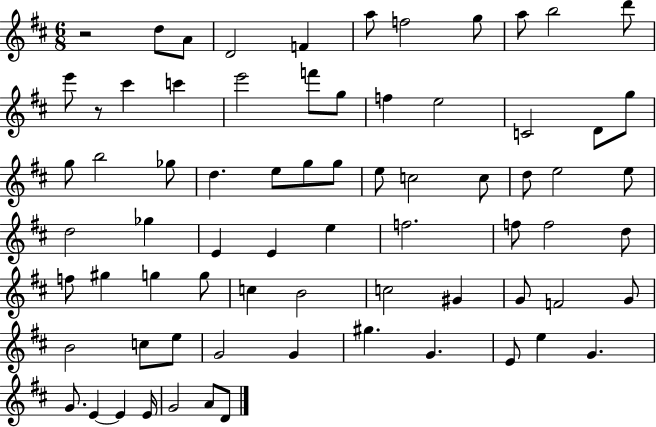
{
  \clef treble
  \numericTimeSignature
  \time 6/8
  \key d \major
  r2 d''8 a'8 | d'2 f'4 | a''8 f''2 g''8 | a''8 b''2 d'''8 | \break e'''8 r8 cis'''4 c'''4 | e'''2 f'''8 g''8 | f''4 e''2 | c'2 d'8 g''8 | \break g''8 b''2 ges''8 | d''4. e''8 g''8 g''8 | e''8 c''2 c''8 | d''8 e''2 e''8 | \break d''2 ges''4 | e'4 e'4 e''4 | f''2. | f''8 f''2 d''8 | \break f''8 gis''4 g''4 g''8 | c''4 b'2 | c''2 gis'4 | g'8 f'2 g'8 | \break b'2 c''8 e''8 | g'2 g'4 | gis''4. g'4. | e'8 e''4 g'4. | \break g'8. e'4~ e'4 e'16 | g'2 a'8 d'8 | \bar "|."
}